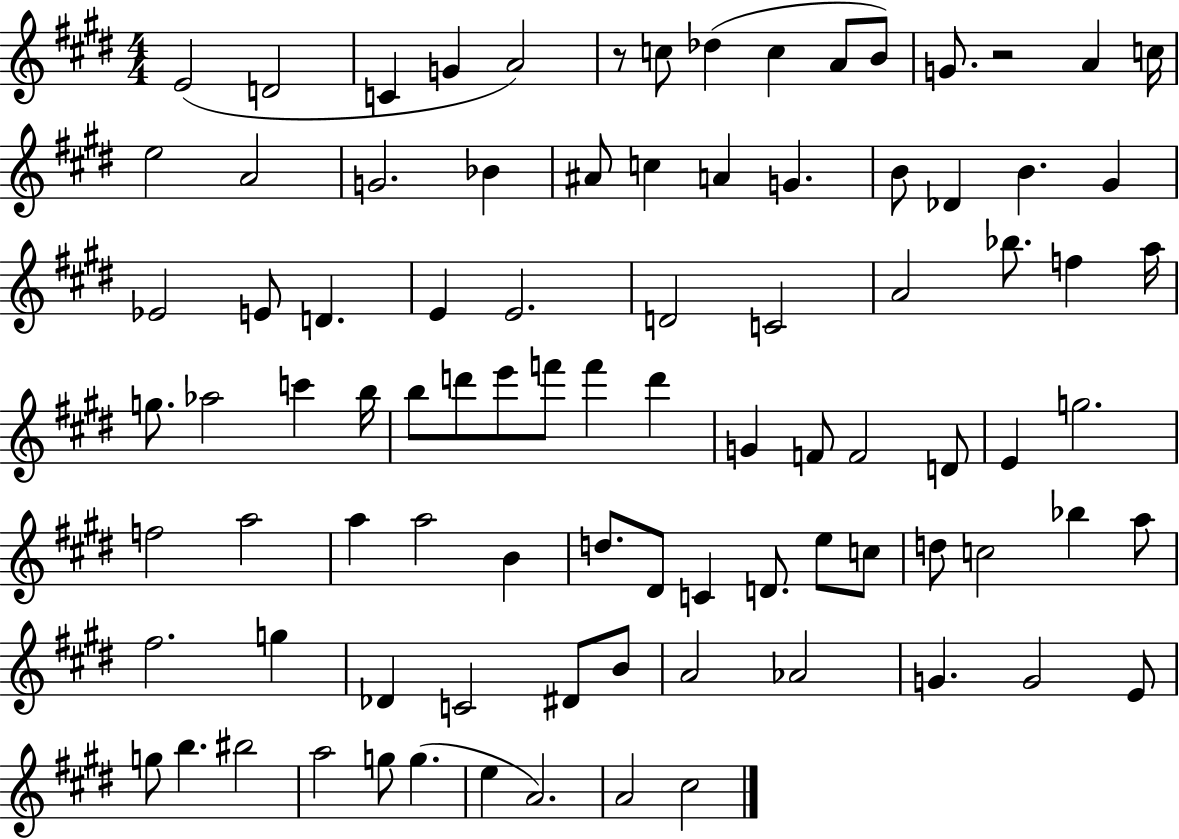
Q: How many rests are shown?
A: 2